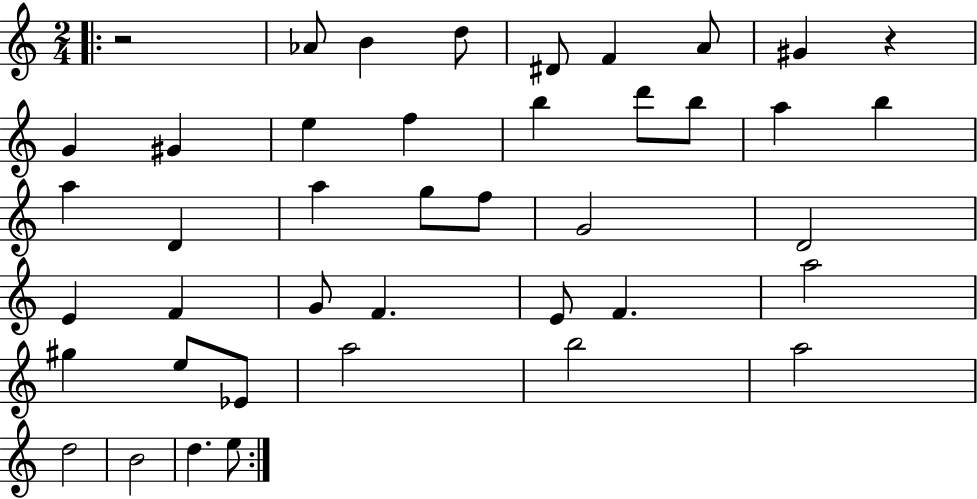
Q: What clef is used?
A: treble